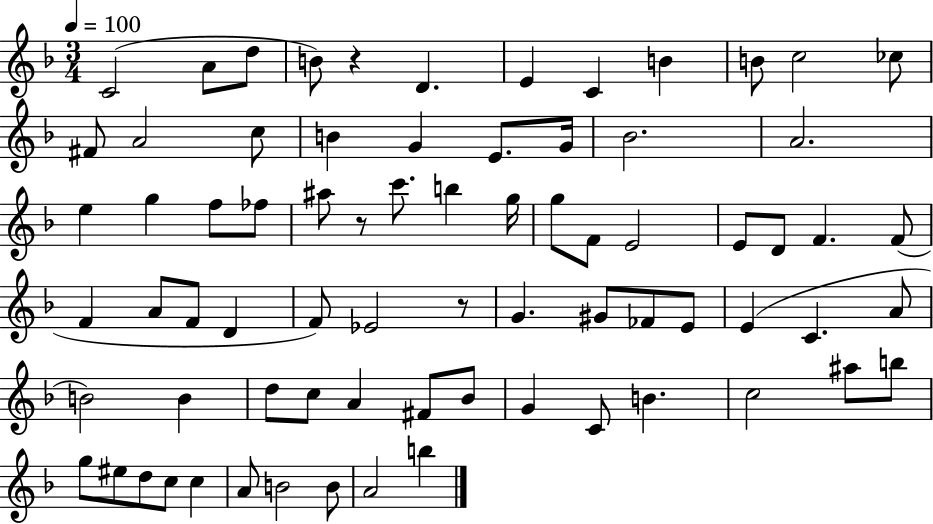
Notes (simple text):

C4/h A4/e D5/e B4/e R/q D4/q. E4/q C4/q B4/q B4/e C5/h Cb5/e F#4/e A4/h C5/e B4/q G4/q E4/e. G4/s Bb4/h. A4/h. E5/q G5/q F5/e Fb5/e A#5/e R/e C6/e. B5/q G5/s G5/e F4/e E4/h E4/e D4/e F4/q. F4/e F4/q A4/e F4/e D4/q F4/e Eb4/h R/e G4/q. G#4/e Fb4/e E4/e E4/q C4/q. A4/e B4/h B4/q D5/e C5/e A4/q F#4/e Bb4/e G4/q C4/e B4/q. C5/h A#5/e B5/e G5/e E#5/e D5/e C5/e C5/q A4/e B4/h B4/e A4/h B5/q